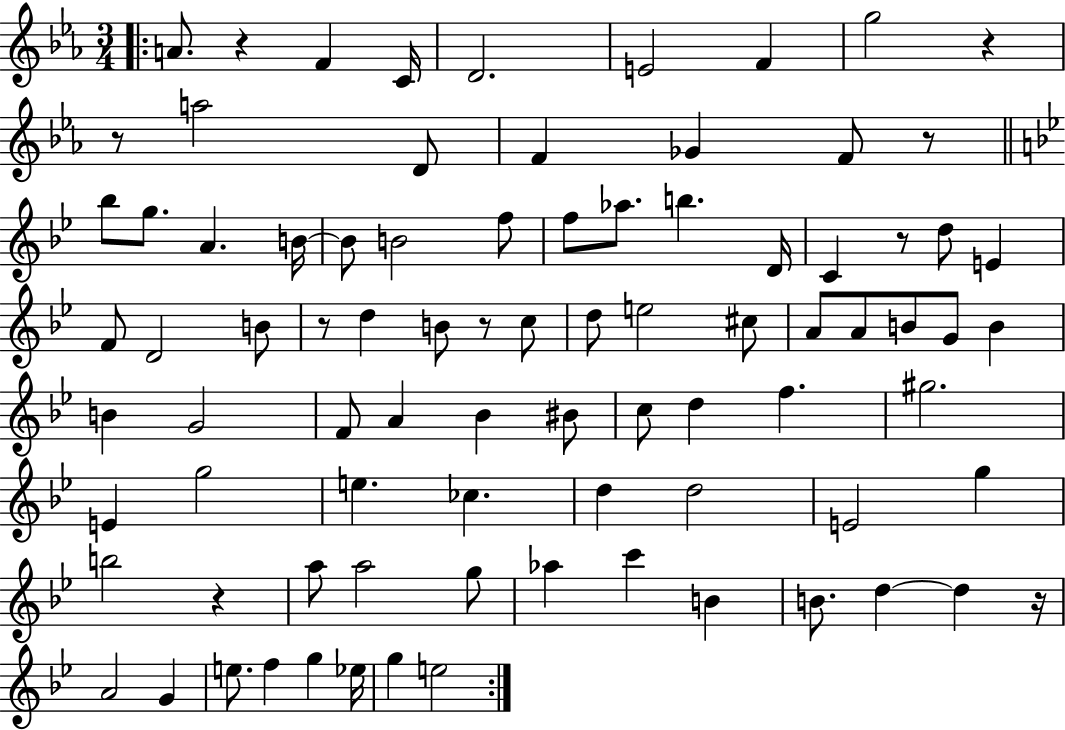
{
  \clef treble
  \numericTimeSignature
  \time 3/4
  \key ees \major
  \repeat volta 2 { \bar ".|:" a'8. r4 f'4 c'16 | d'2. | e'2 f'4 | g''2 r4 | \break r8 a''2 d'8 | f'4 ges'4 f'8 r8 | \bar "||" \break \key g \minor bes''8 g''8. a'4. b'16~ | b'8 b'2 f''8 | f''8 aes''8. b''4. d'16 | c'4 r8 d''8 e'4 | \break f'8 d'2 b'8 | r8 d''4 b'8 r8 c''8 | d''8 e''2 cis''8 | a'8 a'8 b'8 g'8 b'4 | \break b'4 g'2 | f'8 a'4 bes'4 bis'8 | c''8 d''4 f''4. | gis''2. | \break e'4 g''2 | e''4. ces''4. | d''4 d''2 | e'2 g''4 | \break b''2 r4 | a''8 a''2 g''8 | aes''4 c'''4 b'4 | b'8. d''4~ d''4 r16 | \break a'2 g'4 | e''8. f''4 g''4 ees''16 | g''4 e''2 | }
}